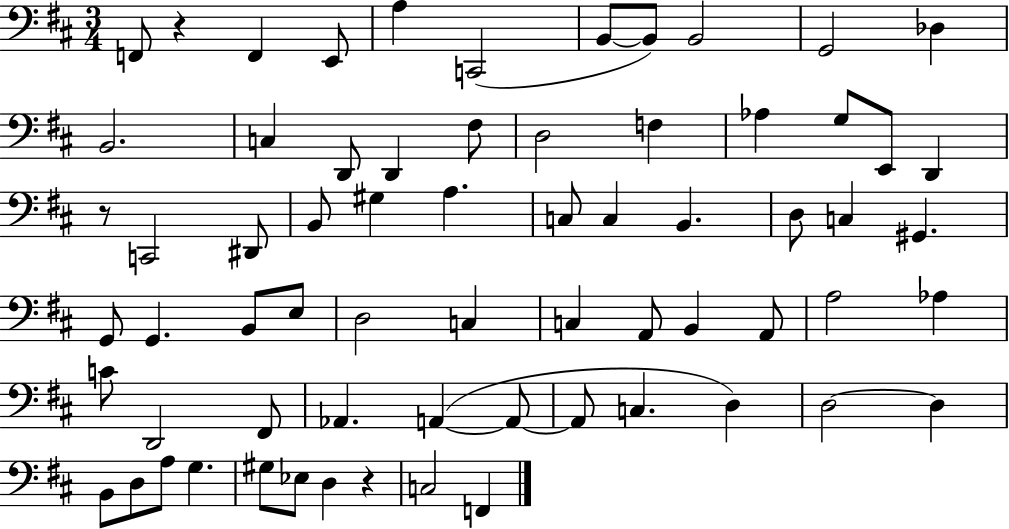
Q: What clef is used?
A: bass